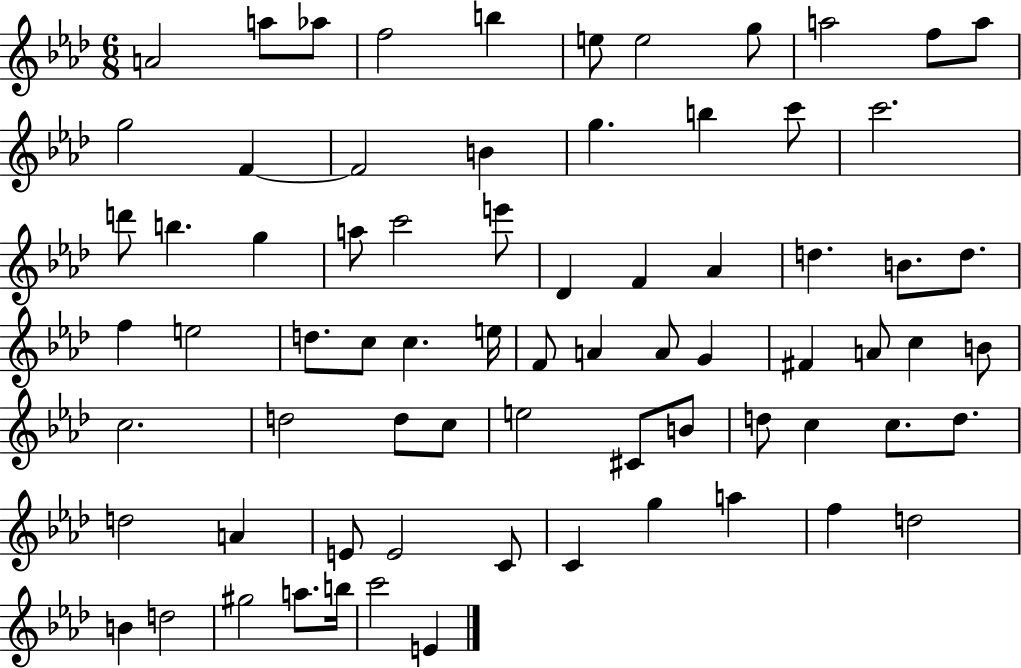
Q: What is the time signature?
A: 6/8